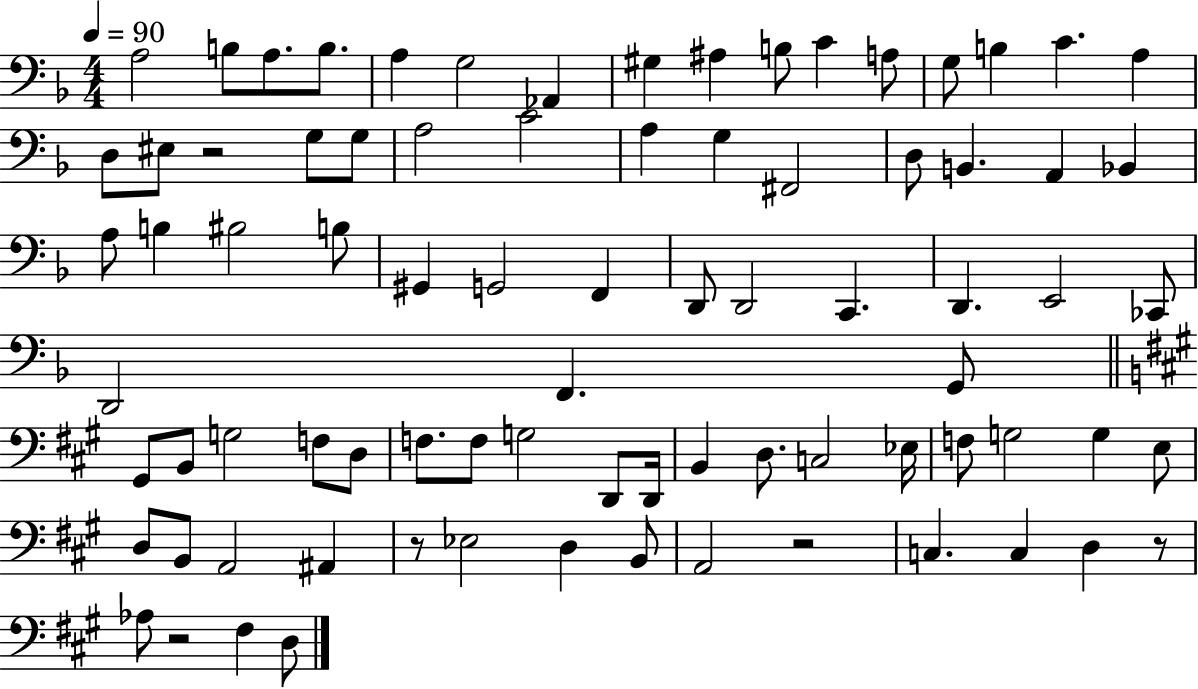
A3/h B3/e A3/e. B3/e. A3/q G3/h Ab2/q G#3/q A#3/q B3/e C4/q A3/e G3/e B3/q C4/q. A3/q D3/e E#3/e R/h G3/e G3/e A3/h C4/h A3/q G3/q F#2/h D3/e B2/q. A2/q Bb2/q A3/e B3/q B#3/h B3/e G#2/q G2/h F2/q D2/e D2/h C2/q. D2/q. E2/h Cb2/e D2/h F2/q. G2/e G#2/e B2/e G3/h F3/e D3/e F3/e. F3/e G3/h D2/e D2/s B2/q D3/e. C3/h Eb3/s F3/e G3/h G3/q E3/e D3/e B2/e A2/h A#2/q R/e Eb3/h D3/q B2/e A2/h R/h C3/q. C3/q D3/q R/e Ab3/e R/h F#3/q D3/e